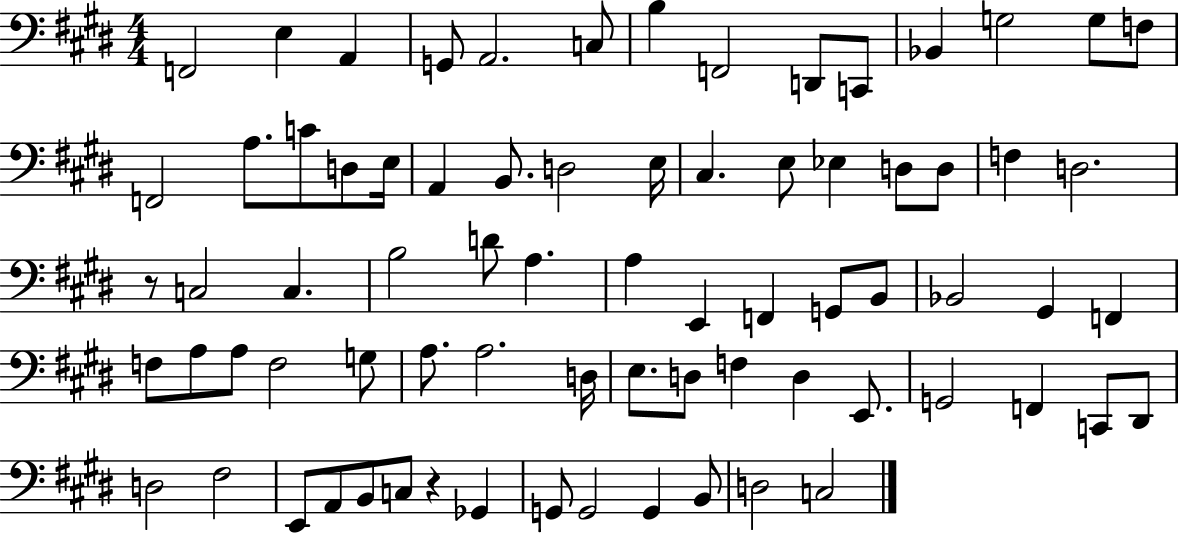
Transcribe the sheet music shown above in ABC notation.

X:1
T:
M:4/4
L:1/8
K:E clef=bass
=F,,4 E,2 A,,2 | =G,, A,,6 =C, | B,2 =F,,4 =D,, =C,, | _B,,2 =G,4 =G, =F, |
=F,,4 A,3/2 =C =D, E,/2 | A,,2 B,,3/2 =D,4 E,/2 | C,3 E, _E,2 =D, =D, | =F,2 =D,6 |
z =C,4 =C,3 | B,4 =D A,3 | A,2 E,,2 =F,,2 =G,, B,, | _B,,4 G,,2 =F,,2 |
=F, A, A, =F,4 =G, | A,3/2 A,6 =D,/2 | E,3/2 =D, =F,2 =D,2 E,,3/2 | =G,,4 =F,,2 =C,, D,, |
=D,4 F,4 | E,, A,, B,, =C, z2 _G,,2 | =G,, =G,,4 =G,,2 B,, | =D,4 =C,4 |]